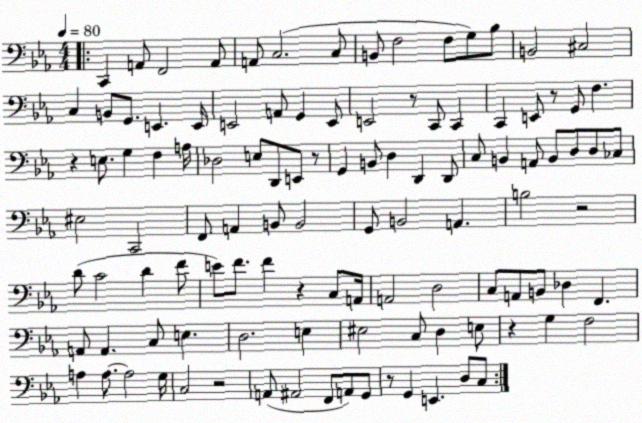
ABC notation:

X:1
T:
M:4/4
L:1/8
Q:1/4=80
K:Eb clef=bass
|: C,,2 =A,, F,,4 =A,, | =A,, (C,6 C, | =B,, F,4 F, G,) _B, | =B,,4 ^C,4 |
C,2 =B,, G,,3/2 =E,,3 =E,,/2 | =E,,4 =A,, G,,2 =E,, | =E,,4 z C,, C,,2 | C,,2 =E,, z G,, F,3 |
z2 =E,3/2 G,2 F,2 =A,/2 | _D,4 =E, =D,, =E,, z | G,,2 =B,, D,2 D,,2 D,, | C, =B,,2 =A,, =B,, D, D, _C, |
^E,4 C,,4 | F,, =A,,2 =B,, =B,,4 | G,, =B,,4 =A,,3 | =B,4 z4 |
(D C4 D2 F | =E) F3/2 F2 z2 C, =A,,/2 | =A,,4 D,4 | C, =A,, =B,, _D,2 F,,3 |
=A,, =A,,3 C, =E,3 | D,6 =E,2 | ^E,4 C, D,2 =E, | z2 G,2 F,4 |
=A,2 =A,3/2- =A,4 G,/2 | C,4 z4 | (=A,, ^A,,4 F,, =A,,) G,, | z G,,2 =E,,3 D, C, :|